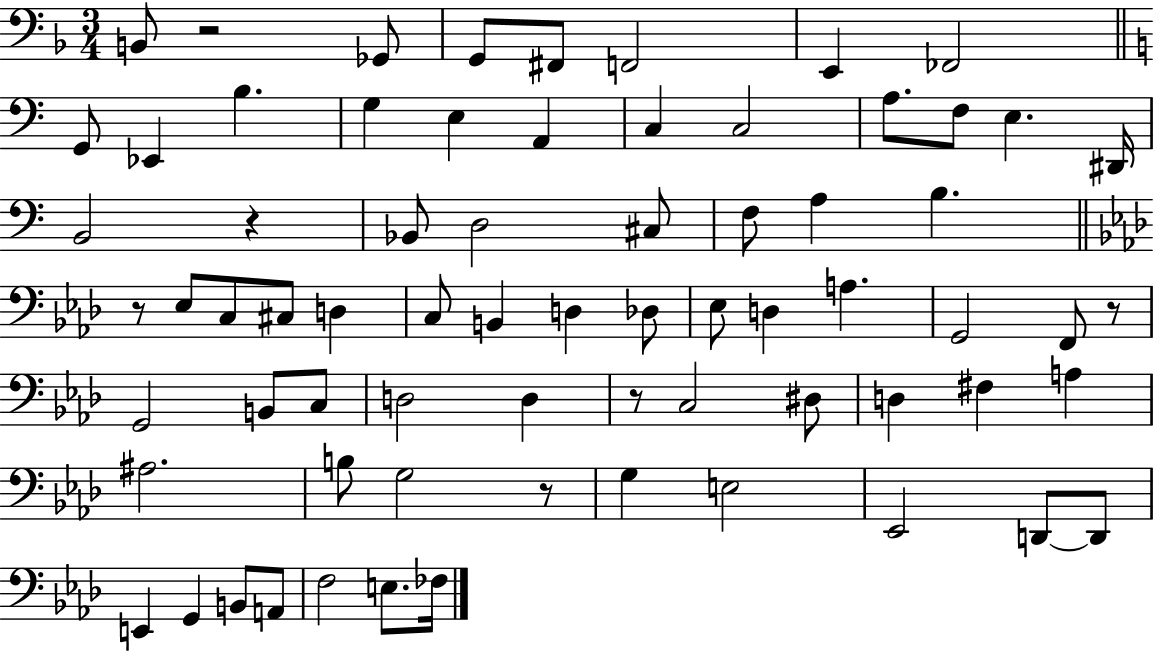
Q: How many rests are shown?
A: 6